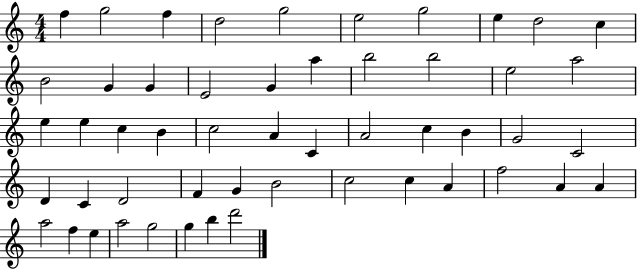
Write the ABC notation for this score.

X:1
T:
M:4/4
L:1/8
K:C
f2 g4 f2 | d4 g4 | e4 g4 | e2 d4 c2 |
B4 G2 G2 | E4 G2 a2 | b4 b4 | e4 a4 |
e2 e2 c2 B2 | c4 A2 C2 | A4 c2 B2 | G4 C4 |
D2 C2 D4 | F2 G2 B4 | c4 c2 A2 | f4 A2 A2 |
a4 f2 e2 | a4 g4 | g2 b2 d'4 |]